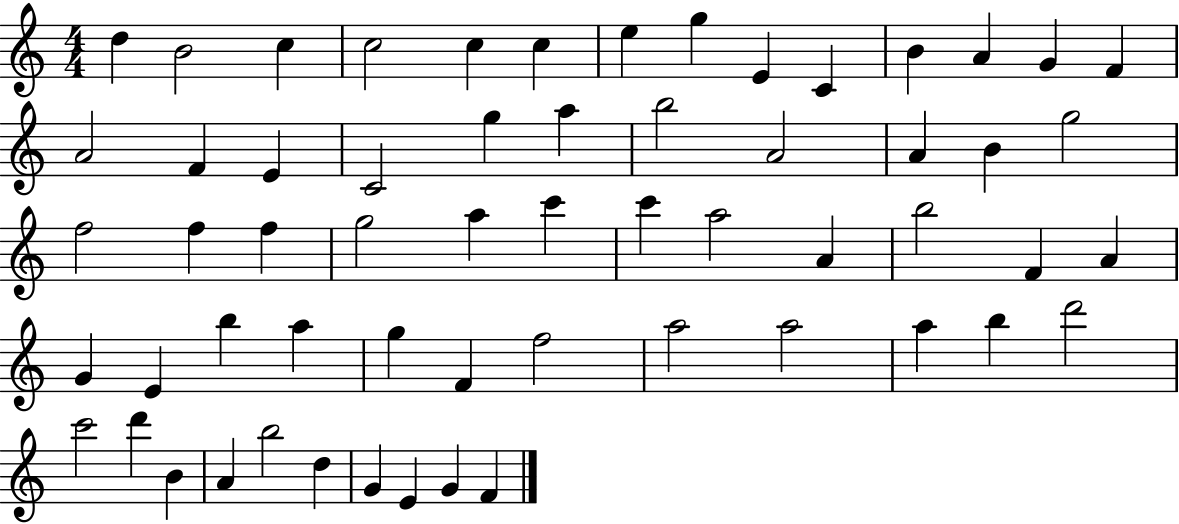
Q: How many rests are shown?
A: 0